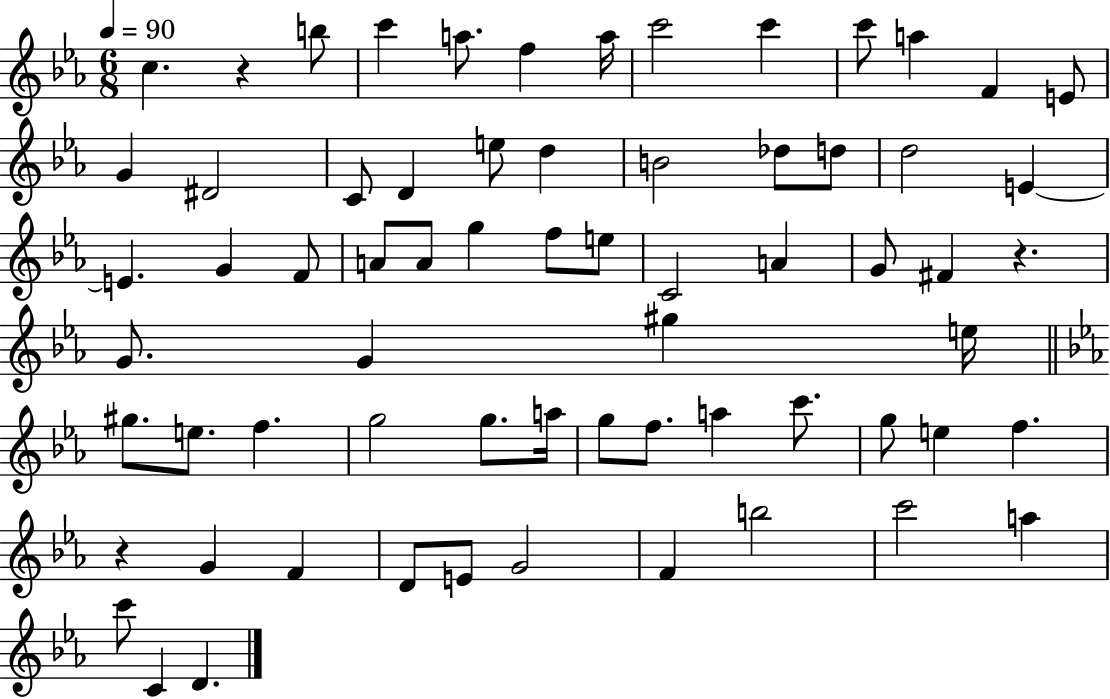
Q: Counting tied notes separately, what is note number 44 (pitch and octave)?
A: G5